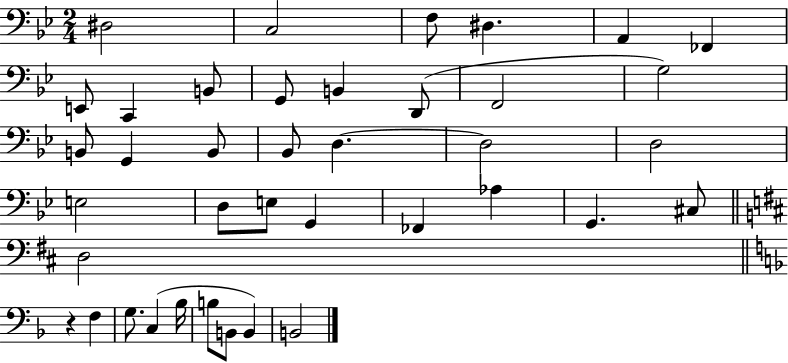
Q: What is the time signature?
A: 2/4